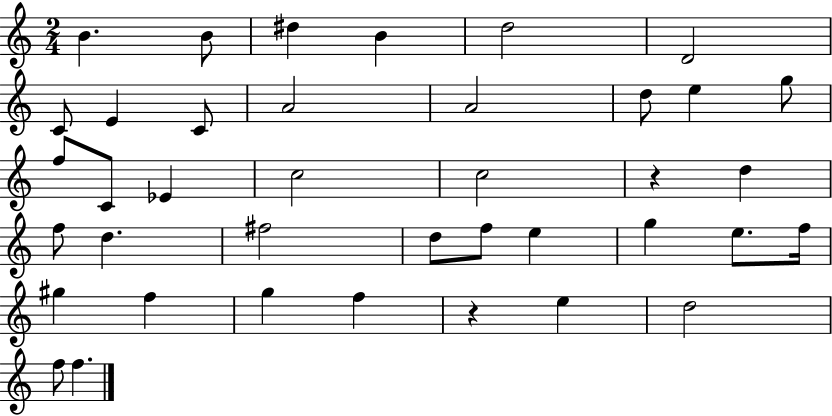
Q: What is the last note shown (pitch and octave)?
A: F5